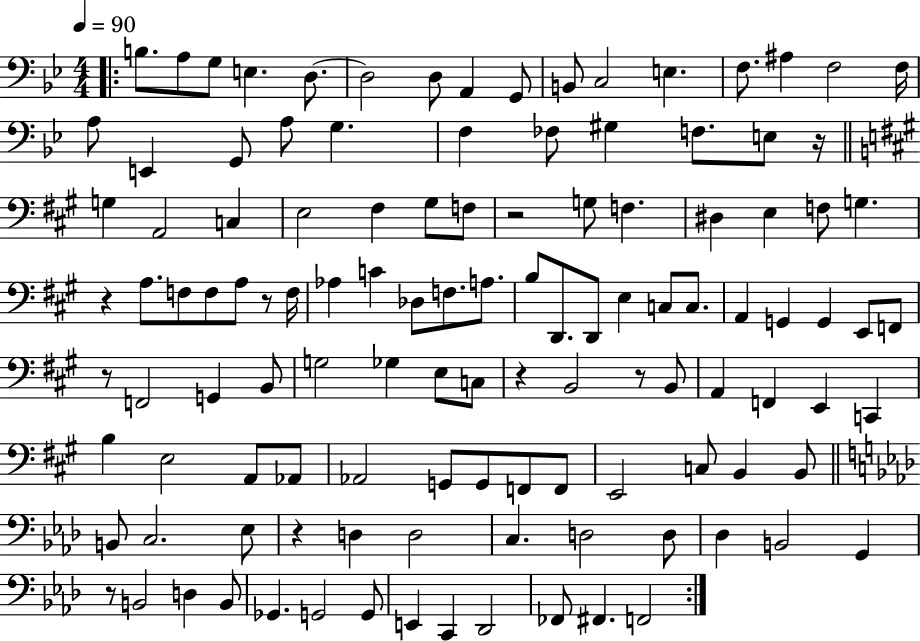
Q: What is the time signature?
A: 4/4